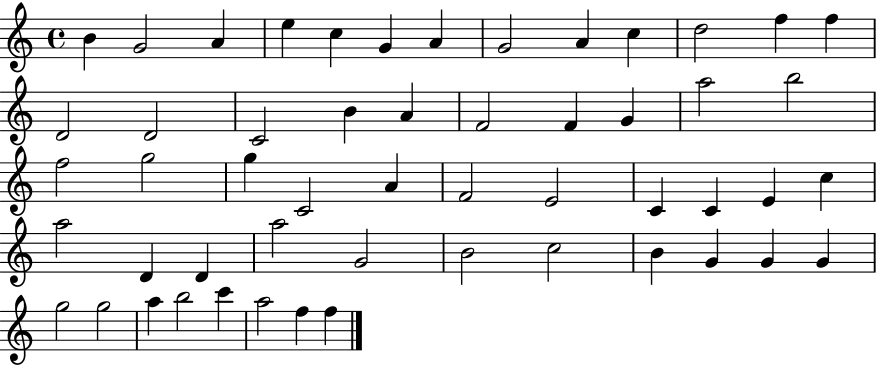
X:1
T:
M:C
L:1/8
K:C
B2 G4 A2 | e2 c2 G2 A2 | G4 A2 c2 | d4 f2 f2 |
D4 D4 | C4 B2 A2 | F4 F2 G2 | a4 b4 |
f4 g4 | g2 C4 A2 | F4 E4 | C2 C2 E2 c2 |
a4 D2 D2 | a4 G4 | B4 c4 | B2 G2 G2 G2 |
g4 g4 | a2 b4 c'2 | a4 f2 f2 |]